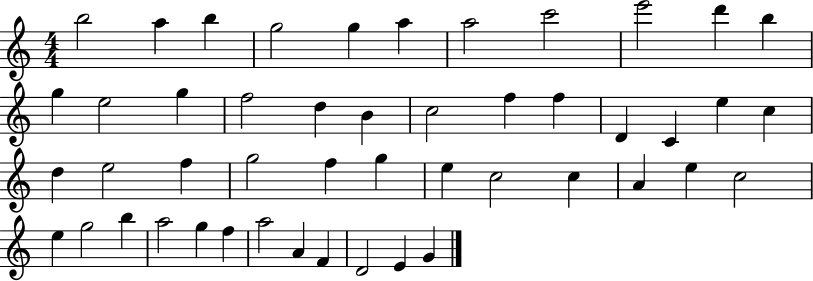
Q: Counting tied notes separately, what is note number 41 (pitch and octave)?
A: G5